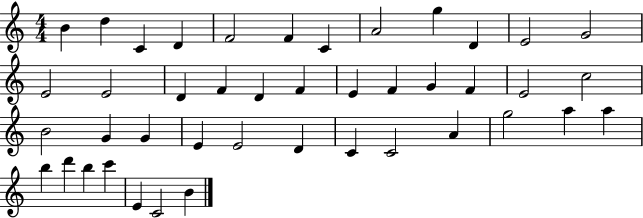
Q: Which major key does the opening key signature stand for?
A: C major